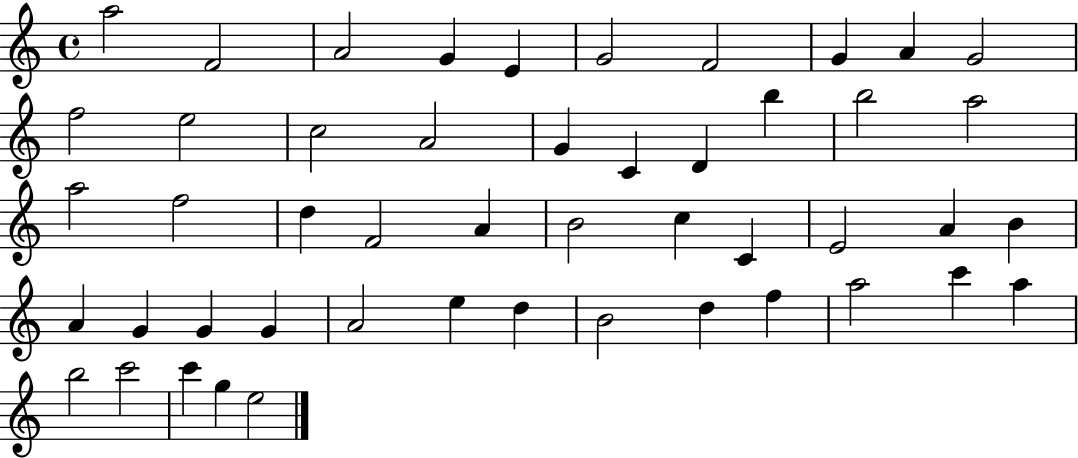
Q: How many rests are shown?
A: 0